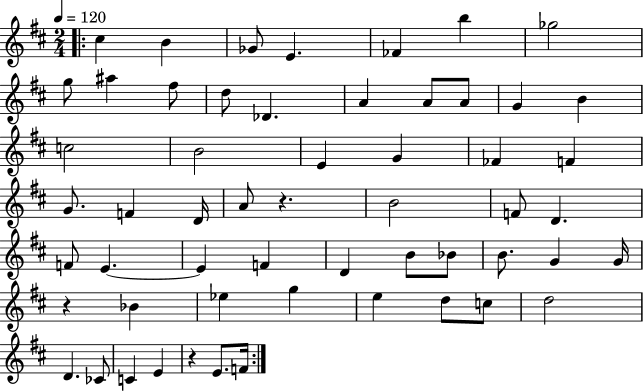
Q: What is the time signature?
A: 2/4